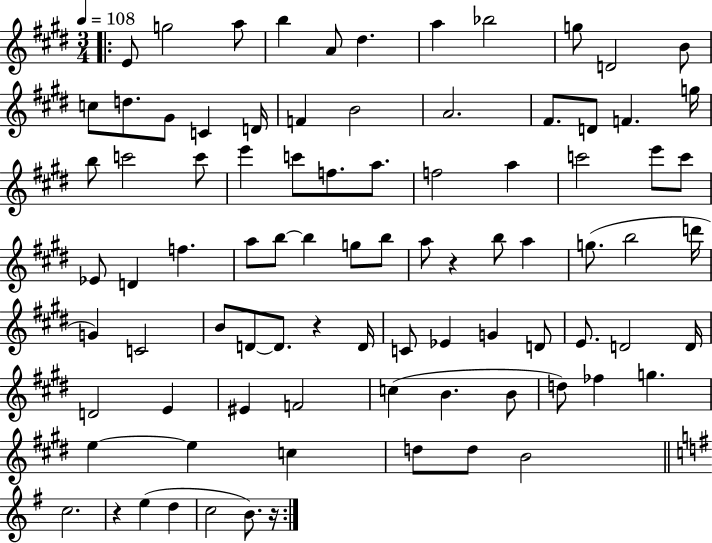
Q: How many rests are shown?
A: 4